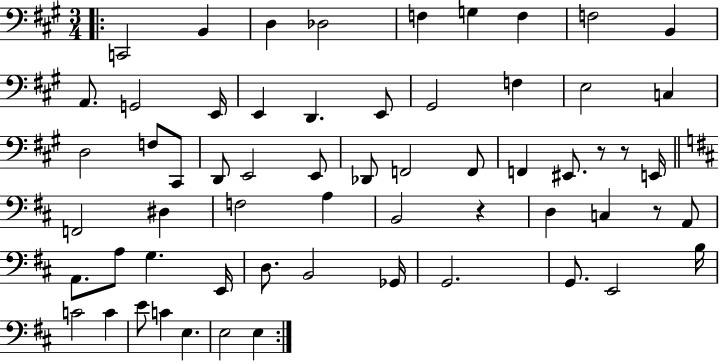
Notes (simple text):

C2/h B2/q D3/q Db3/h F3/q G3/q F3/q F3/h B2/q A2/e. G2/h E2/s E2/q D2/q. E2/e G#2/h F3/q E3/h C3/q D3/h F3/e C#2/e D2/e E2/h E2/e Db2/e F2/h F2/e F2/q E#2/e. R/e R/e E2/s F2/h D#3/q F3/h A3/q B2/h R/q D3/q C3/q R/e A2/e A2/e. A3/e G3/q. E2/s D3/e. B2/h Gb2/s G2/h. G2/e. E2/h B3/s C4/h C4/q E4/e C4/q E3/q. E3/h E3/q